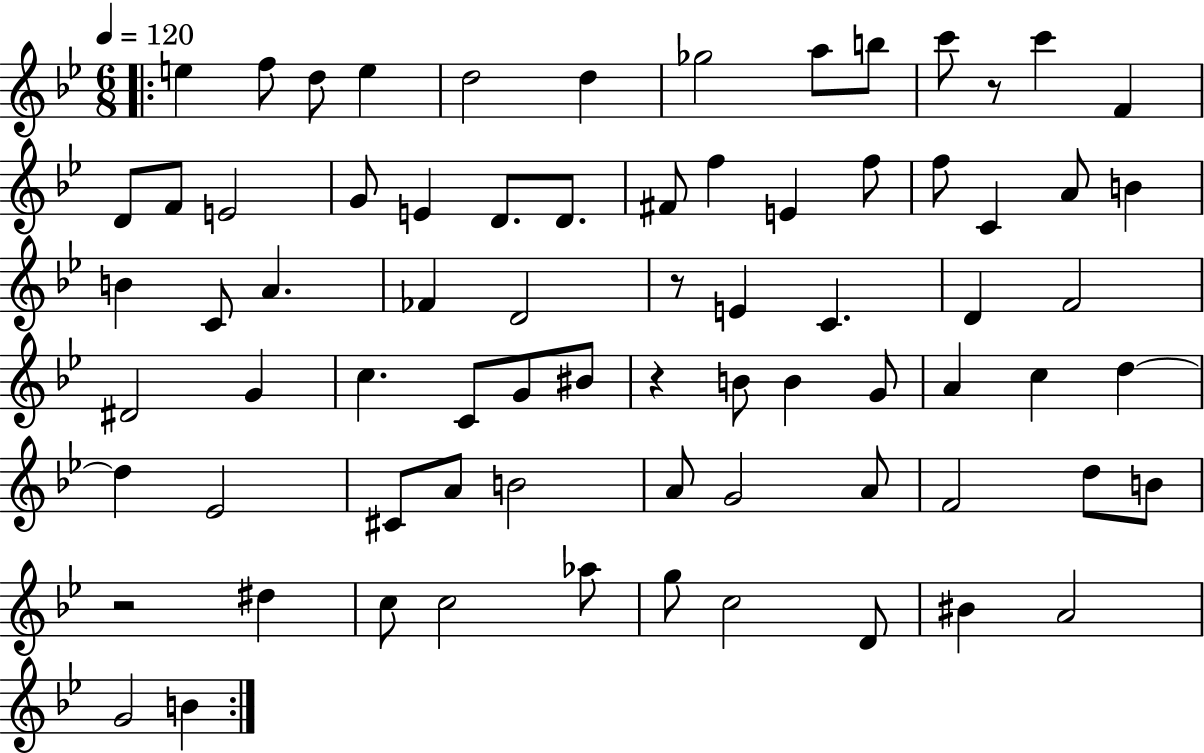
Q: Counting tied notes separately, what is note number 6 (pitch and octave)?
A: D5